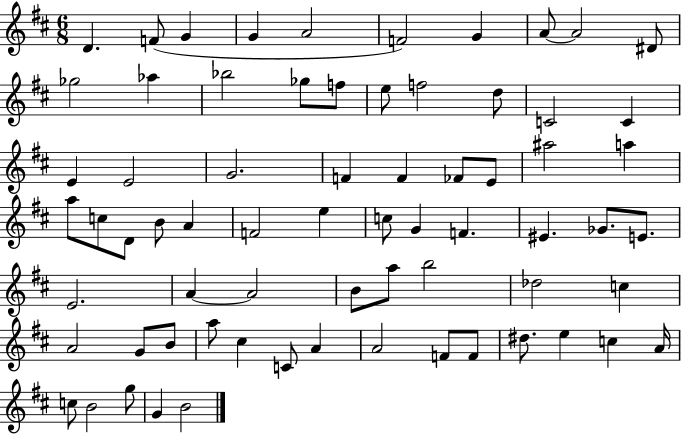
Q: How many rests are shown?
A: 0